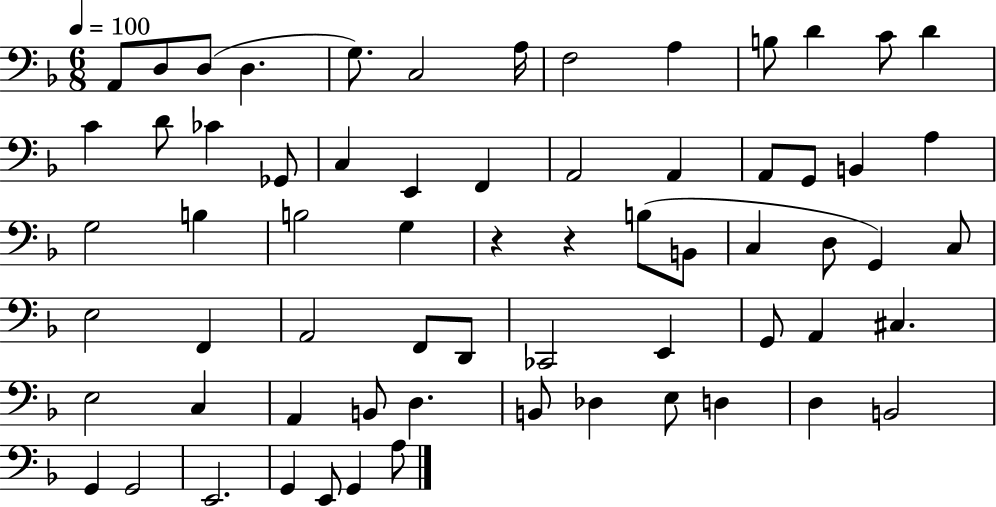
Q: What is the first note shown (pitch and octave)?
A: A2